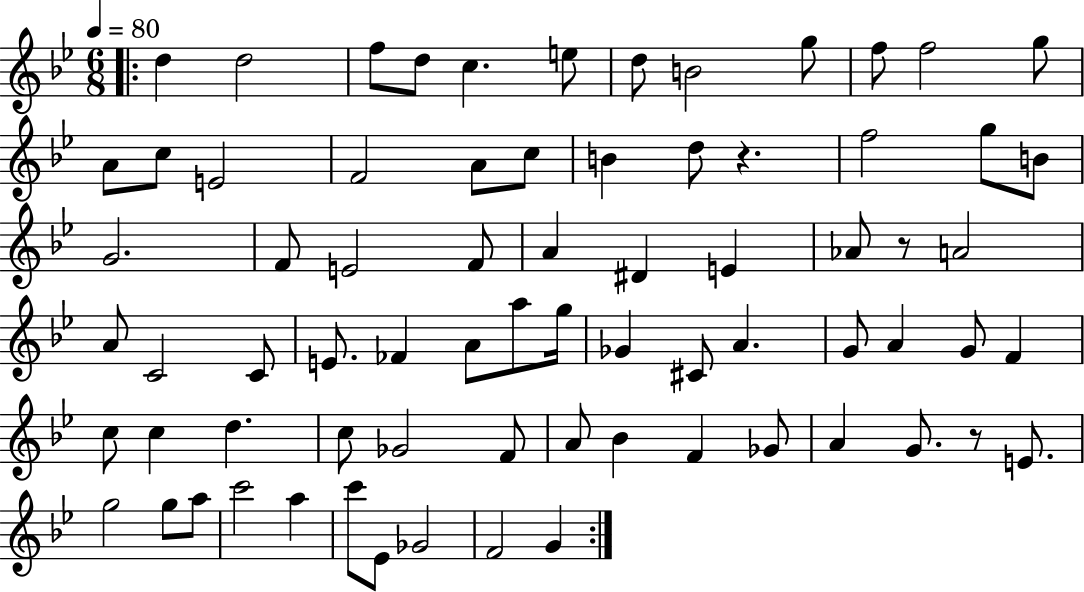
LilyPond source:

{
  \clef treble
  \numericTimeSignature
  \time 6/8
  \key bes \major
  \tempo 4 = 80
  \repeat volta 2 { \bar ".|:" d''4 d''2 | f''8 d''8 c''4. e''8 | d''8 b'2 g''8 | f''8 f''2 g''8 | \break a'8 c''8 e'2 | f'2 a'8 c''8 | b'4 d''8 r4. | f''2 g''8 b'8 | \break g'2. | f'8 e'2 f'8 | a'4 dis'4 e'4 | aes'8 r8 a'2 | \break a'8 c'2 c'8 | e'8. fes'4 a'8 a''8 g''16 | ges'4 cis'8 a'4. | g'8 a'4 g'8 f'4 | \break c''8 c''4 d''4. | c''8 ges'2 f'8 | a'8 bes'4 f'4 ges'8 | a'4 g'8. r8 e'8. | \break g''2 g''8 a''8 | c'''2 a''4 | c'''8 ees'8 ges'2 | f'2 g'4 | \break }
}